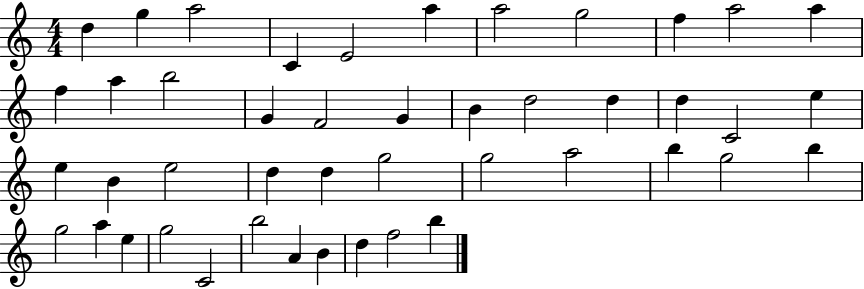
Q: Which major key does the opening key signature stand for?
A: C major